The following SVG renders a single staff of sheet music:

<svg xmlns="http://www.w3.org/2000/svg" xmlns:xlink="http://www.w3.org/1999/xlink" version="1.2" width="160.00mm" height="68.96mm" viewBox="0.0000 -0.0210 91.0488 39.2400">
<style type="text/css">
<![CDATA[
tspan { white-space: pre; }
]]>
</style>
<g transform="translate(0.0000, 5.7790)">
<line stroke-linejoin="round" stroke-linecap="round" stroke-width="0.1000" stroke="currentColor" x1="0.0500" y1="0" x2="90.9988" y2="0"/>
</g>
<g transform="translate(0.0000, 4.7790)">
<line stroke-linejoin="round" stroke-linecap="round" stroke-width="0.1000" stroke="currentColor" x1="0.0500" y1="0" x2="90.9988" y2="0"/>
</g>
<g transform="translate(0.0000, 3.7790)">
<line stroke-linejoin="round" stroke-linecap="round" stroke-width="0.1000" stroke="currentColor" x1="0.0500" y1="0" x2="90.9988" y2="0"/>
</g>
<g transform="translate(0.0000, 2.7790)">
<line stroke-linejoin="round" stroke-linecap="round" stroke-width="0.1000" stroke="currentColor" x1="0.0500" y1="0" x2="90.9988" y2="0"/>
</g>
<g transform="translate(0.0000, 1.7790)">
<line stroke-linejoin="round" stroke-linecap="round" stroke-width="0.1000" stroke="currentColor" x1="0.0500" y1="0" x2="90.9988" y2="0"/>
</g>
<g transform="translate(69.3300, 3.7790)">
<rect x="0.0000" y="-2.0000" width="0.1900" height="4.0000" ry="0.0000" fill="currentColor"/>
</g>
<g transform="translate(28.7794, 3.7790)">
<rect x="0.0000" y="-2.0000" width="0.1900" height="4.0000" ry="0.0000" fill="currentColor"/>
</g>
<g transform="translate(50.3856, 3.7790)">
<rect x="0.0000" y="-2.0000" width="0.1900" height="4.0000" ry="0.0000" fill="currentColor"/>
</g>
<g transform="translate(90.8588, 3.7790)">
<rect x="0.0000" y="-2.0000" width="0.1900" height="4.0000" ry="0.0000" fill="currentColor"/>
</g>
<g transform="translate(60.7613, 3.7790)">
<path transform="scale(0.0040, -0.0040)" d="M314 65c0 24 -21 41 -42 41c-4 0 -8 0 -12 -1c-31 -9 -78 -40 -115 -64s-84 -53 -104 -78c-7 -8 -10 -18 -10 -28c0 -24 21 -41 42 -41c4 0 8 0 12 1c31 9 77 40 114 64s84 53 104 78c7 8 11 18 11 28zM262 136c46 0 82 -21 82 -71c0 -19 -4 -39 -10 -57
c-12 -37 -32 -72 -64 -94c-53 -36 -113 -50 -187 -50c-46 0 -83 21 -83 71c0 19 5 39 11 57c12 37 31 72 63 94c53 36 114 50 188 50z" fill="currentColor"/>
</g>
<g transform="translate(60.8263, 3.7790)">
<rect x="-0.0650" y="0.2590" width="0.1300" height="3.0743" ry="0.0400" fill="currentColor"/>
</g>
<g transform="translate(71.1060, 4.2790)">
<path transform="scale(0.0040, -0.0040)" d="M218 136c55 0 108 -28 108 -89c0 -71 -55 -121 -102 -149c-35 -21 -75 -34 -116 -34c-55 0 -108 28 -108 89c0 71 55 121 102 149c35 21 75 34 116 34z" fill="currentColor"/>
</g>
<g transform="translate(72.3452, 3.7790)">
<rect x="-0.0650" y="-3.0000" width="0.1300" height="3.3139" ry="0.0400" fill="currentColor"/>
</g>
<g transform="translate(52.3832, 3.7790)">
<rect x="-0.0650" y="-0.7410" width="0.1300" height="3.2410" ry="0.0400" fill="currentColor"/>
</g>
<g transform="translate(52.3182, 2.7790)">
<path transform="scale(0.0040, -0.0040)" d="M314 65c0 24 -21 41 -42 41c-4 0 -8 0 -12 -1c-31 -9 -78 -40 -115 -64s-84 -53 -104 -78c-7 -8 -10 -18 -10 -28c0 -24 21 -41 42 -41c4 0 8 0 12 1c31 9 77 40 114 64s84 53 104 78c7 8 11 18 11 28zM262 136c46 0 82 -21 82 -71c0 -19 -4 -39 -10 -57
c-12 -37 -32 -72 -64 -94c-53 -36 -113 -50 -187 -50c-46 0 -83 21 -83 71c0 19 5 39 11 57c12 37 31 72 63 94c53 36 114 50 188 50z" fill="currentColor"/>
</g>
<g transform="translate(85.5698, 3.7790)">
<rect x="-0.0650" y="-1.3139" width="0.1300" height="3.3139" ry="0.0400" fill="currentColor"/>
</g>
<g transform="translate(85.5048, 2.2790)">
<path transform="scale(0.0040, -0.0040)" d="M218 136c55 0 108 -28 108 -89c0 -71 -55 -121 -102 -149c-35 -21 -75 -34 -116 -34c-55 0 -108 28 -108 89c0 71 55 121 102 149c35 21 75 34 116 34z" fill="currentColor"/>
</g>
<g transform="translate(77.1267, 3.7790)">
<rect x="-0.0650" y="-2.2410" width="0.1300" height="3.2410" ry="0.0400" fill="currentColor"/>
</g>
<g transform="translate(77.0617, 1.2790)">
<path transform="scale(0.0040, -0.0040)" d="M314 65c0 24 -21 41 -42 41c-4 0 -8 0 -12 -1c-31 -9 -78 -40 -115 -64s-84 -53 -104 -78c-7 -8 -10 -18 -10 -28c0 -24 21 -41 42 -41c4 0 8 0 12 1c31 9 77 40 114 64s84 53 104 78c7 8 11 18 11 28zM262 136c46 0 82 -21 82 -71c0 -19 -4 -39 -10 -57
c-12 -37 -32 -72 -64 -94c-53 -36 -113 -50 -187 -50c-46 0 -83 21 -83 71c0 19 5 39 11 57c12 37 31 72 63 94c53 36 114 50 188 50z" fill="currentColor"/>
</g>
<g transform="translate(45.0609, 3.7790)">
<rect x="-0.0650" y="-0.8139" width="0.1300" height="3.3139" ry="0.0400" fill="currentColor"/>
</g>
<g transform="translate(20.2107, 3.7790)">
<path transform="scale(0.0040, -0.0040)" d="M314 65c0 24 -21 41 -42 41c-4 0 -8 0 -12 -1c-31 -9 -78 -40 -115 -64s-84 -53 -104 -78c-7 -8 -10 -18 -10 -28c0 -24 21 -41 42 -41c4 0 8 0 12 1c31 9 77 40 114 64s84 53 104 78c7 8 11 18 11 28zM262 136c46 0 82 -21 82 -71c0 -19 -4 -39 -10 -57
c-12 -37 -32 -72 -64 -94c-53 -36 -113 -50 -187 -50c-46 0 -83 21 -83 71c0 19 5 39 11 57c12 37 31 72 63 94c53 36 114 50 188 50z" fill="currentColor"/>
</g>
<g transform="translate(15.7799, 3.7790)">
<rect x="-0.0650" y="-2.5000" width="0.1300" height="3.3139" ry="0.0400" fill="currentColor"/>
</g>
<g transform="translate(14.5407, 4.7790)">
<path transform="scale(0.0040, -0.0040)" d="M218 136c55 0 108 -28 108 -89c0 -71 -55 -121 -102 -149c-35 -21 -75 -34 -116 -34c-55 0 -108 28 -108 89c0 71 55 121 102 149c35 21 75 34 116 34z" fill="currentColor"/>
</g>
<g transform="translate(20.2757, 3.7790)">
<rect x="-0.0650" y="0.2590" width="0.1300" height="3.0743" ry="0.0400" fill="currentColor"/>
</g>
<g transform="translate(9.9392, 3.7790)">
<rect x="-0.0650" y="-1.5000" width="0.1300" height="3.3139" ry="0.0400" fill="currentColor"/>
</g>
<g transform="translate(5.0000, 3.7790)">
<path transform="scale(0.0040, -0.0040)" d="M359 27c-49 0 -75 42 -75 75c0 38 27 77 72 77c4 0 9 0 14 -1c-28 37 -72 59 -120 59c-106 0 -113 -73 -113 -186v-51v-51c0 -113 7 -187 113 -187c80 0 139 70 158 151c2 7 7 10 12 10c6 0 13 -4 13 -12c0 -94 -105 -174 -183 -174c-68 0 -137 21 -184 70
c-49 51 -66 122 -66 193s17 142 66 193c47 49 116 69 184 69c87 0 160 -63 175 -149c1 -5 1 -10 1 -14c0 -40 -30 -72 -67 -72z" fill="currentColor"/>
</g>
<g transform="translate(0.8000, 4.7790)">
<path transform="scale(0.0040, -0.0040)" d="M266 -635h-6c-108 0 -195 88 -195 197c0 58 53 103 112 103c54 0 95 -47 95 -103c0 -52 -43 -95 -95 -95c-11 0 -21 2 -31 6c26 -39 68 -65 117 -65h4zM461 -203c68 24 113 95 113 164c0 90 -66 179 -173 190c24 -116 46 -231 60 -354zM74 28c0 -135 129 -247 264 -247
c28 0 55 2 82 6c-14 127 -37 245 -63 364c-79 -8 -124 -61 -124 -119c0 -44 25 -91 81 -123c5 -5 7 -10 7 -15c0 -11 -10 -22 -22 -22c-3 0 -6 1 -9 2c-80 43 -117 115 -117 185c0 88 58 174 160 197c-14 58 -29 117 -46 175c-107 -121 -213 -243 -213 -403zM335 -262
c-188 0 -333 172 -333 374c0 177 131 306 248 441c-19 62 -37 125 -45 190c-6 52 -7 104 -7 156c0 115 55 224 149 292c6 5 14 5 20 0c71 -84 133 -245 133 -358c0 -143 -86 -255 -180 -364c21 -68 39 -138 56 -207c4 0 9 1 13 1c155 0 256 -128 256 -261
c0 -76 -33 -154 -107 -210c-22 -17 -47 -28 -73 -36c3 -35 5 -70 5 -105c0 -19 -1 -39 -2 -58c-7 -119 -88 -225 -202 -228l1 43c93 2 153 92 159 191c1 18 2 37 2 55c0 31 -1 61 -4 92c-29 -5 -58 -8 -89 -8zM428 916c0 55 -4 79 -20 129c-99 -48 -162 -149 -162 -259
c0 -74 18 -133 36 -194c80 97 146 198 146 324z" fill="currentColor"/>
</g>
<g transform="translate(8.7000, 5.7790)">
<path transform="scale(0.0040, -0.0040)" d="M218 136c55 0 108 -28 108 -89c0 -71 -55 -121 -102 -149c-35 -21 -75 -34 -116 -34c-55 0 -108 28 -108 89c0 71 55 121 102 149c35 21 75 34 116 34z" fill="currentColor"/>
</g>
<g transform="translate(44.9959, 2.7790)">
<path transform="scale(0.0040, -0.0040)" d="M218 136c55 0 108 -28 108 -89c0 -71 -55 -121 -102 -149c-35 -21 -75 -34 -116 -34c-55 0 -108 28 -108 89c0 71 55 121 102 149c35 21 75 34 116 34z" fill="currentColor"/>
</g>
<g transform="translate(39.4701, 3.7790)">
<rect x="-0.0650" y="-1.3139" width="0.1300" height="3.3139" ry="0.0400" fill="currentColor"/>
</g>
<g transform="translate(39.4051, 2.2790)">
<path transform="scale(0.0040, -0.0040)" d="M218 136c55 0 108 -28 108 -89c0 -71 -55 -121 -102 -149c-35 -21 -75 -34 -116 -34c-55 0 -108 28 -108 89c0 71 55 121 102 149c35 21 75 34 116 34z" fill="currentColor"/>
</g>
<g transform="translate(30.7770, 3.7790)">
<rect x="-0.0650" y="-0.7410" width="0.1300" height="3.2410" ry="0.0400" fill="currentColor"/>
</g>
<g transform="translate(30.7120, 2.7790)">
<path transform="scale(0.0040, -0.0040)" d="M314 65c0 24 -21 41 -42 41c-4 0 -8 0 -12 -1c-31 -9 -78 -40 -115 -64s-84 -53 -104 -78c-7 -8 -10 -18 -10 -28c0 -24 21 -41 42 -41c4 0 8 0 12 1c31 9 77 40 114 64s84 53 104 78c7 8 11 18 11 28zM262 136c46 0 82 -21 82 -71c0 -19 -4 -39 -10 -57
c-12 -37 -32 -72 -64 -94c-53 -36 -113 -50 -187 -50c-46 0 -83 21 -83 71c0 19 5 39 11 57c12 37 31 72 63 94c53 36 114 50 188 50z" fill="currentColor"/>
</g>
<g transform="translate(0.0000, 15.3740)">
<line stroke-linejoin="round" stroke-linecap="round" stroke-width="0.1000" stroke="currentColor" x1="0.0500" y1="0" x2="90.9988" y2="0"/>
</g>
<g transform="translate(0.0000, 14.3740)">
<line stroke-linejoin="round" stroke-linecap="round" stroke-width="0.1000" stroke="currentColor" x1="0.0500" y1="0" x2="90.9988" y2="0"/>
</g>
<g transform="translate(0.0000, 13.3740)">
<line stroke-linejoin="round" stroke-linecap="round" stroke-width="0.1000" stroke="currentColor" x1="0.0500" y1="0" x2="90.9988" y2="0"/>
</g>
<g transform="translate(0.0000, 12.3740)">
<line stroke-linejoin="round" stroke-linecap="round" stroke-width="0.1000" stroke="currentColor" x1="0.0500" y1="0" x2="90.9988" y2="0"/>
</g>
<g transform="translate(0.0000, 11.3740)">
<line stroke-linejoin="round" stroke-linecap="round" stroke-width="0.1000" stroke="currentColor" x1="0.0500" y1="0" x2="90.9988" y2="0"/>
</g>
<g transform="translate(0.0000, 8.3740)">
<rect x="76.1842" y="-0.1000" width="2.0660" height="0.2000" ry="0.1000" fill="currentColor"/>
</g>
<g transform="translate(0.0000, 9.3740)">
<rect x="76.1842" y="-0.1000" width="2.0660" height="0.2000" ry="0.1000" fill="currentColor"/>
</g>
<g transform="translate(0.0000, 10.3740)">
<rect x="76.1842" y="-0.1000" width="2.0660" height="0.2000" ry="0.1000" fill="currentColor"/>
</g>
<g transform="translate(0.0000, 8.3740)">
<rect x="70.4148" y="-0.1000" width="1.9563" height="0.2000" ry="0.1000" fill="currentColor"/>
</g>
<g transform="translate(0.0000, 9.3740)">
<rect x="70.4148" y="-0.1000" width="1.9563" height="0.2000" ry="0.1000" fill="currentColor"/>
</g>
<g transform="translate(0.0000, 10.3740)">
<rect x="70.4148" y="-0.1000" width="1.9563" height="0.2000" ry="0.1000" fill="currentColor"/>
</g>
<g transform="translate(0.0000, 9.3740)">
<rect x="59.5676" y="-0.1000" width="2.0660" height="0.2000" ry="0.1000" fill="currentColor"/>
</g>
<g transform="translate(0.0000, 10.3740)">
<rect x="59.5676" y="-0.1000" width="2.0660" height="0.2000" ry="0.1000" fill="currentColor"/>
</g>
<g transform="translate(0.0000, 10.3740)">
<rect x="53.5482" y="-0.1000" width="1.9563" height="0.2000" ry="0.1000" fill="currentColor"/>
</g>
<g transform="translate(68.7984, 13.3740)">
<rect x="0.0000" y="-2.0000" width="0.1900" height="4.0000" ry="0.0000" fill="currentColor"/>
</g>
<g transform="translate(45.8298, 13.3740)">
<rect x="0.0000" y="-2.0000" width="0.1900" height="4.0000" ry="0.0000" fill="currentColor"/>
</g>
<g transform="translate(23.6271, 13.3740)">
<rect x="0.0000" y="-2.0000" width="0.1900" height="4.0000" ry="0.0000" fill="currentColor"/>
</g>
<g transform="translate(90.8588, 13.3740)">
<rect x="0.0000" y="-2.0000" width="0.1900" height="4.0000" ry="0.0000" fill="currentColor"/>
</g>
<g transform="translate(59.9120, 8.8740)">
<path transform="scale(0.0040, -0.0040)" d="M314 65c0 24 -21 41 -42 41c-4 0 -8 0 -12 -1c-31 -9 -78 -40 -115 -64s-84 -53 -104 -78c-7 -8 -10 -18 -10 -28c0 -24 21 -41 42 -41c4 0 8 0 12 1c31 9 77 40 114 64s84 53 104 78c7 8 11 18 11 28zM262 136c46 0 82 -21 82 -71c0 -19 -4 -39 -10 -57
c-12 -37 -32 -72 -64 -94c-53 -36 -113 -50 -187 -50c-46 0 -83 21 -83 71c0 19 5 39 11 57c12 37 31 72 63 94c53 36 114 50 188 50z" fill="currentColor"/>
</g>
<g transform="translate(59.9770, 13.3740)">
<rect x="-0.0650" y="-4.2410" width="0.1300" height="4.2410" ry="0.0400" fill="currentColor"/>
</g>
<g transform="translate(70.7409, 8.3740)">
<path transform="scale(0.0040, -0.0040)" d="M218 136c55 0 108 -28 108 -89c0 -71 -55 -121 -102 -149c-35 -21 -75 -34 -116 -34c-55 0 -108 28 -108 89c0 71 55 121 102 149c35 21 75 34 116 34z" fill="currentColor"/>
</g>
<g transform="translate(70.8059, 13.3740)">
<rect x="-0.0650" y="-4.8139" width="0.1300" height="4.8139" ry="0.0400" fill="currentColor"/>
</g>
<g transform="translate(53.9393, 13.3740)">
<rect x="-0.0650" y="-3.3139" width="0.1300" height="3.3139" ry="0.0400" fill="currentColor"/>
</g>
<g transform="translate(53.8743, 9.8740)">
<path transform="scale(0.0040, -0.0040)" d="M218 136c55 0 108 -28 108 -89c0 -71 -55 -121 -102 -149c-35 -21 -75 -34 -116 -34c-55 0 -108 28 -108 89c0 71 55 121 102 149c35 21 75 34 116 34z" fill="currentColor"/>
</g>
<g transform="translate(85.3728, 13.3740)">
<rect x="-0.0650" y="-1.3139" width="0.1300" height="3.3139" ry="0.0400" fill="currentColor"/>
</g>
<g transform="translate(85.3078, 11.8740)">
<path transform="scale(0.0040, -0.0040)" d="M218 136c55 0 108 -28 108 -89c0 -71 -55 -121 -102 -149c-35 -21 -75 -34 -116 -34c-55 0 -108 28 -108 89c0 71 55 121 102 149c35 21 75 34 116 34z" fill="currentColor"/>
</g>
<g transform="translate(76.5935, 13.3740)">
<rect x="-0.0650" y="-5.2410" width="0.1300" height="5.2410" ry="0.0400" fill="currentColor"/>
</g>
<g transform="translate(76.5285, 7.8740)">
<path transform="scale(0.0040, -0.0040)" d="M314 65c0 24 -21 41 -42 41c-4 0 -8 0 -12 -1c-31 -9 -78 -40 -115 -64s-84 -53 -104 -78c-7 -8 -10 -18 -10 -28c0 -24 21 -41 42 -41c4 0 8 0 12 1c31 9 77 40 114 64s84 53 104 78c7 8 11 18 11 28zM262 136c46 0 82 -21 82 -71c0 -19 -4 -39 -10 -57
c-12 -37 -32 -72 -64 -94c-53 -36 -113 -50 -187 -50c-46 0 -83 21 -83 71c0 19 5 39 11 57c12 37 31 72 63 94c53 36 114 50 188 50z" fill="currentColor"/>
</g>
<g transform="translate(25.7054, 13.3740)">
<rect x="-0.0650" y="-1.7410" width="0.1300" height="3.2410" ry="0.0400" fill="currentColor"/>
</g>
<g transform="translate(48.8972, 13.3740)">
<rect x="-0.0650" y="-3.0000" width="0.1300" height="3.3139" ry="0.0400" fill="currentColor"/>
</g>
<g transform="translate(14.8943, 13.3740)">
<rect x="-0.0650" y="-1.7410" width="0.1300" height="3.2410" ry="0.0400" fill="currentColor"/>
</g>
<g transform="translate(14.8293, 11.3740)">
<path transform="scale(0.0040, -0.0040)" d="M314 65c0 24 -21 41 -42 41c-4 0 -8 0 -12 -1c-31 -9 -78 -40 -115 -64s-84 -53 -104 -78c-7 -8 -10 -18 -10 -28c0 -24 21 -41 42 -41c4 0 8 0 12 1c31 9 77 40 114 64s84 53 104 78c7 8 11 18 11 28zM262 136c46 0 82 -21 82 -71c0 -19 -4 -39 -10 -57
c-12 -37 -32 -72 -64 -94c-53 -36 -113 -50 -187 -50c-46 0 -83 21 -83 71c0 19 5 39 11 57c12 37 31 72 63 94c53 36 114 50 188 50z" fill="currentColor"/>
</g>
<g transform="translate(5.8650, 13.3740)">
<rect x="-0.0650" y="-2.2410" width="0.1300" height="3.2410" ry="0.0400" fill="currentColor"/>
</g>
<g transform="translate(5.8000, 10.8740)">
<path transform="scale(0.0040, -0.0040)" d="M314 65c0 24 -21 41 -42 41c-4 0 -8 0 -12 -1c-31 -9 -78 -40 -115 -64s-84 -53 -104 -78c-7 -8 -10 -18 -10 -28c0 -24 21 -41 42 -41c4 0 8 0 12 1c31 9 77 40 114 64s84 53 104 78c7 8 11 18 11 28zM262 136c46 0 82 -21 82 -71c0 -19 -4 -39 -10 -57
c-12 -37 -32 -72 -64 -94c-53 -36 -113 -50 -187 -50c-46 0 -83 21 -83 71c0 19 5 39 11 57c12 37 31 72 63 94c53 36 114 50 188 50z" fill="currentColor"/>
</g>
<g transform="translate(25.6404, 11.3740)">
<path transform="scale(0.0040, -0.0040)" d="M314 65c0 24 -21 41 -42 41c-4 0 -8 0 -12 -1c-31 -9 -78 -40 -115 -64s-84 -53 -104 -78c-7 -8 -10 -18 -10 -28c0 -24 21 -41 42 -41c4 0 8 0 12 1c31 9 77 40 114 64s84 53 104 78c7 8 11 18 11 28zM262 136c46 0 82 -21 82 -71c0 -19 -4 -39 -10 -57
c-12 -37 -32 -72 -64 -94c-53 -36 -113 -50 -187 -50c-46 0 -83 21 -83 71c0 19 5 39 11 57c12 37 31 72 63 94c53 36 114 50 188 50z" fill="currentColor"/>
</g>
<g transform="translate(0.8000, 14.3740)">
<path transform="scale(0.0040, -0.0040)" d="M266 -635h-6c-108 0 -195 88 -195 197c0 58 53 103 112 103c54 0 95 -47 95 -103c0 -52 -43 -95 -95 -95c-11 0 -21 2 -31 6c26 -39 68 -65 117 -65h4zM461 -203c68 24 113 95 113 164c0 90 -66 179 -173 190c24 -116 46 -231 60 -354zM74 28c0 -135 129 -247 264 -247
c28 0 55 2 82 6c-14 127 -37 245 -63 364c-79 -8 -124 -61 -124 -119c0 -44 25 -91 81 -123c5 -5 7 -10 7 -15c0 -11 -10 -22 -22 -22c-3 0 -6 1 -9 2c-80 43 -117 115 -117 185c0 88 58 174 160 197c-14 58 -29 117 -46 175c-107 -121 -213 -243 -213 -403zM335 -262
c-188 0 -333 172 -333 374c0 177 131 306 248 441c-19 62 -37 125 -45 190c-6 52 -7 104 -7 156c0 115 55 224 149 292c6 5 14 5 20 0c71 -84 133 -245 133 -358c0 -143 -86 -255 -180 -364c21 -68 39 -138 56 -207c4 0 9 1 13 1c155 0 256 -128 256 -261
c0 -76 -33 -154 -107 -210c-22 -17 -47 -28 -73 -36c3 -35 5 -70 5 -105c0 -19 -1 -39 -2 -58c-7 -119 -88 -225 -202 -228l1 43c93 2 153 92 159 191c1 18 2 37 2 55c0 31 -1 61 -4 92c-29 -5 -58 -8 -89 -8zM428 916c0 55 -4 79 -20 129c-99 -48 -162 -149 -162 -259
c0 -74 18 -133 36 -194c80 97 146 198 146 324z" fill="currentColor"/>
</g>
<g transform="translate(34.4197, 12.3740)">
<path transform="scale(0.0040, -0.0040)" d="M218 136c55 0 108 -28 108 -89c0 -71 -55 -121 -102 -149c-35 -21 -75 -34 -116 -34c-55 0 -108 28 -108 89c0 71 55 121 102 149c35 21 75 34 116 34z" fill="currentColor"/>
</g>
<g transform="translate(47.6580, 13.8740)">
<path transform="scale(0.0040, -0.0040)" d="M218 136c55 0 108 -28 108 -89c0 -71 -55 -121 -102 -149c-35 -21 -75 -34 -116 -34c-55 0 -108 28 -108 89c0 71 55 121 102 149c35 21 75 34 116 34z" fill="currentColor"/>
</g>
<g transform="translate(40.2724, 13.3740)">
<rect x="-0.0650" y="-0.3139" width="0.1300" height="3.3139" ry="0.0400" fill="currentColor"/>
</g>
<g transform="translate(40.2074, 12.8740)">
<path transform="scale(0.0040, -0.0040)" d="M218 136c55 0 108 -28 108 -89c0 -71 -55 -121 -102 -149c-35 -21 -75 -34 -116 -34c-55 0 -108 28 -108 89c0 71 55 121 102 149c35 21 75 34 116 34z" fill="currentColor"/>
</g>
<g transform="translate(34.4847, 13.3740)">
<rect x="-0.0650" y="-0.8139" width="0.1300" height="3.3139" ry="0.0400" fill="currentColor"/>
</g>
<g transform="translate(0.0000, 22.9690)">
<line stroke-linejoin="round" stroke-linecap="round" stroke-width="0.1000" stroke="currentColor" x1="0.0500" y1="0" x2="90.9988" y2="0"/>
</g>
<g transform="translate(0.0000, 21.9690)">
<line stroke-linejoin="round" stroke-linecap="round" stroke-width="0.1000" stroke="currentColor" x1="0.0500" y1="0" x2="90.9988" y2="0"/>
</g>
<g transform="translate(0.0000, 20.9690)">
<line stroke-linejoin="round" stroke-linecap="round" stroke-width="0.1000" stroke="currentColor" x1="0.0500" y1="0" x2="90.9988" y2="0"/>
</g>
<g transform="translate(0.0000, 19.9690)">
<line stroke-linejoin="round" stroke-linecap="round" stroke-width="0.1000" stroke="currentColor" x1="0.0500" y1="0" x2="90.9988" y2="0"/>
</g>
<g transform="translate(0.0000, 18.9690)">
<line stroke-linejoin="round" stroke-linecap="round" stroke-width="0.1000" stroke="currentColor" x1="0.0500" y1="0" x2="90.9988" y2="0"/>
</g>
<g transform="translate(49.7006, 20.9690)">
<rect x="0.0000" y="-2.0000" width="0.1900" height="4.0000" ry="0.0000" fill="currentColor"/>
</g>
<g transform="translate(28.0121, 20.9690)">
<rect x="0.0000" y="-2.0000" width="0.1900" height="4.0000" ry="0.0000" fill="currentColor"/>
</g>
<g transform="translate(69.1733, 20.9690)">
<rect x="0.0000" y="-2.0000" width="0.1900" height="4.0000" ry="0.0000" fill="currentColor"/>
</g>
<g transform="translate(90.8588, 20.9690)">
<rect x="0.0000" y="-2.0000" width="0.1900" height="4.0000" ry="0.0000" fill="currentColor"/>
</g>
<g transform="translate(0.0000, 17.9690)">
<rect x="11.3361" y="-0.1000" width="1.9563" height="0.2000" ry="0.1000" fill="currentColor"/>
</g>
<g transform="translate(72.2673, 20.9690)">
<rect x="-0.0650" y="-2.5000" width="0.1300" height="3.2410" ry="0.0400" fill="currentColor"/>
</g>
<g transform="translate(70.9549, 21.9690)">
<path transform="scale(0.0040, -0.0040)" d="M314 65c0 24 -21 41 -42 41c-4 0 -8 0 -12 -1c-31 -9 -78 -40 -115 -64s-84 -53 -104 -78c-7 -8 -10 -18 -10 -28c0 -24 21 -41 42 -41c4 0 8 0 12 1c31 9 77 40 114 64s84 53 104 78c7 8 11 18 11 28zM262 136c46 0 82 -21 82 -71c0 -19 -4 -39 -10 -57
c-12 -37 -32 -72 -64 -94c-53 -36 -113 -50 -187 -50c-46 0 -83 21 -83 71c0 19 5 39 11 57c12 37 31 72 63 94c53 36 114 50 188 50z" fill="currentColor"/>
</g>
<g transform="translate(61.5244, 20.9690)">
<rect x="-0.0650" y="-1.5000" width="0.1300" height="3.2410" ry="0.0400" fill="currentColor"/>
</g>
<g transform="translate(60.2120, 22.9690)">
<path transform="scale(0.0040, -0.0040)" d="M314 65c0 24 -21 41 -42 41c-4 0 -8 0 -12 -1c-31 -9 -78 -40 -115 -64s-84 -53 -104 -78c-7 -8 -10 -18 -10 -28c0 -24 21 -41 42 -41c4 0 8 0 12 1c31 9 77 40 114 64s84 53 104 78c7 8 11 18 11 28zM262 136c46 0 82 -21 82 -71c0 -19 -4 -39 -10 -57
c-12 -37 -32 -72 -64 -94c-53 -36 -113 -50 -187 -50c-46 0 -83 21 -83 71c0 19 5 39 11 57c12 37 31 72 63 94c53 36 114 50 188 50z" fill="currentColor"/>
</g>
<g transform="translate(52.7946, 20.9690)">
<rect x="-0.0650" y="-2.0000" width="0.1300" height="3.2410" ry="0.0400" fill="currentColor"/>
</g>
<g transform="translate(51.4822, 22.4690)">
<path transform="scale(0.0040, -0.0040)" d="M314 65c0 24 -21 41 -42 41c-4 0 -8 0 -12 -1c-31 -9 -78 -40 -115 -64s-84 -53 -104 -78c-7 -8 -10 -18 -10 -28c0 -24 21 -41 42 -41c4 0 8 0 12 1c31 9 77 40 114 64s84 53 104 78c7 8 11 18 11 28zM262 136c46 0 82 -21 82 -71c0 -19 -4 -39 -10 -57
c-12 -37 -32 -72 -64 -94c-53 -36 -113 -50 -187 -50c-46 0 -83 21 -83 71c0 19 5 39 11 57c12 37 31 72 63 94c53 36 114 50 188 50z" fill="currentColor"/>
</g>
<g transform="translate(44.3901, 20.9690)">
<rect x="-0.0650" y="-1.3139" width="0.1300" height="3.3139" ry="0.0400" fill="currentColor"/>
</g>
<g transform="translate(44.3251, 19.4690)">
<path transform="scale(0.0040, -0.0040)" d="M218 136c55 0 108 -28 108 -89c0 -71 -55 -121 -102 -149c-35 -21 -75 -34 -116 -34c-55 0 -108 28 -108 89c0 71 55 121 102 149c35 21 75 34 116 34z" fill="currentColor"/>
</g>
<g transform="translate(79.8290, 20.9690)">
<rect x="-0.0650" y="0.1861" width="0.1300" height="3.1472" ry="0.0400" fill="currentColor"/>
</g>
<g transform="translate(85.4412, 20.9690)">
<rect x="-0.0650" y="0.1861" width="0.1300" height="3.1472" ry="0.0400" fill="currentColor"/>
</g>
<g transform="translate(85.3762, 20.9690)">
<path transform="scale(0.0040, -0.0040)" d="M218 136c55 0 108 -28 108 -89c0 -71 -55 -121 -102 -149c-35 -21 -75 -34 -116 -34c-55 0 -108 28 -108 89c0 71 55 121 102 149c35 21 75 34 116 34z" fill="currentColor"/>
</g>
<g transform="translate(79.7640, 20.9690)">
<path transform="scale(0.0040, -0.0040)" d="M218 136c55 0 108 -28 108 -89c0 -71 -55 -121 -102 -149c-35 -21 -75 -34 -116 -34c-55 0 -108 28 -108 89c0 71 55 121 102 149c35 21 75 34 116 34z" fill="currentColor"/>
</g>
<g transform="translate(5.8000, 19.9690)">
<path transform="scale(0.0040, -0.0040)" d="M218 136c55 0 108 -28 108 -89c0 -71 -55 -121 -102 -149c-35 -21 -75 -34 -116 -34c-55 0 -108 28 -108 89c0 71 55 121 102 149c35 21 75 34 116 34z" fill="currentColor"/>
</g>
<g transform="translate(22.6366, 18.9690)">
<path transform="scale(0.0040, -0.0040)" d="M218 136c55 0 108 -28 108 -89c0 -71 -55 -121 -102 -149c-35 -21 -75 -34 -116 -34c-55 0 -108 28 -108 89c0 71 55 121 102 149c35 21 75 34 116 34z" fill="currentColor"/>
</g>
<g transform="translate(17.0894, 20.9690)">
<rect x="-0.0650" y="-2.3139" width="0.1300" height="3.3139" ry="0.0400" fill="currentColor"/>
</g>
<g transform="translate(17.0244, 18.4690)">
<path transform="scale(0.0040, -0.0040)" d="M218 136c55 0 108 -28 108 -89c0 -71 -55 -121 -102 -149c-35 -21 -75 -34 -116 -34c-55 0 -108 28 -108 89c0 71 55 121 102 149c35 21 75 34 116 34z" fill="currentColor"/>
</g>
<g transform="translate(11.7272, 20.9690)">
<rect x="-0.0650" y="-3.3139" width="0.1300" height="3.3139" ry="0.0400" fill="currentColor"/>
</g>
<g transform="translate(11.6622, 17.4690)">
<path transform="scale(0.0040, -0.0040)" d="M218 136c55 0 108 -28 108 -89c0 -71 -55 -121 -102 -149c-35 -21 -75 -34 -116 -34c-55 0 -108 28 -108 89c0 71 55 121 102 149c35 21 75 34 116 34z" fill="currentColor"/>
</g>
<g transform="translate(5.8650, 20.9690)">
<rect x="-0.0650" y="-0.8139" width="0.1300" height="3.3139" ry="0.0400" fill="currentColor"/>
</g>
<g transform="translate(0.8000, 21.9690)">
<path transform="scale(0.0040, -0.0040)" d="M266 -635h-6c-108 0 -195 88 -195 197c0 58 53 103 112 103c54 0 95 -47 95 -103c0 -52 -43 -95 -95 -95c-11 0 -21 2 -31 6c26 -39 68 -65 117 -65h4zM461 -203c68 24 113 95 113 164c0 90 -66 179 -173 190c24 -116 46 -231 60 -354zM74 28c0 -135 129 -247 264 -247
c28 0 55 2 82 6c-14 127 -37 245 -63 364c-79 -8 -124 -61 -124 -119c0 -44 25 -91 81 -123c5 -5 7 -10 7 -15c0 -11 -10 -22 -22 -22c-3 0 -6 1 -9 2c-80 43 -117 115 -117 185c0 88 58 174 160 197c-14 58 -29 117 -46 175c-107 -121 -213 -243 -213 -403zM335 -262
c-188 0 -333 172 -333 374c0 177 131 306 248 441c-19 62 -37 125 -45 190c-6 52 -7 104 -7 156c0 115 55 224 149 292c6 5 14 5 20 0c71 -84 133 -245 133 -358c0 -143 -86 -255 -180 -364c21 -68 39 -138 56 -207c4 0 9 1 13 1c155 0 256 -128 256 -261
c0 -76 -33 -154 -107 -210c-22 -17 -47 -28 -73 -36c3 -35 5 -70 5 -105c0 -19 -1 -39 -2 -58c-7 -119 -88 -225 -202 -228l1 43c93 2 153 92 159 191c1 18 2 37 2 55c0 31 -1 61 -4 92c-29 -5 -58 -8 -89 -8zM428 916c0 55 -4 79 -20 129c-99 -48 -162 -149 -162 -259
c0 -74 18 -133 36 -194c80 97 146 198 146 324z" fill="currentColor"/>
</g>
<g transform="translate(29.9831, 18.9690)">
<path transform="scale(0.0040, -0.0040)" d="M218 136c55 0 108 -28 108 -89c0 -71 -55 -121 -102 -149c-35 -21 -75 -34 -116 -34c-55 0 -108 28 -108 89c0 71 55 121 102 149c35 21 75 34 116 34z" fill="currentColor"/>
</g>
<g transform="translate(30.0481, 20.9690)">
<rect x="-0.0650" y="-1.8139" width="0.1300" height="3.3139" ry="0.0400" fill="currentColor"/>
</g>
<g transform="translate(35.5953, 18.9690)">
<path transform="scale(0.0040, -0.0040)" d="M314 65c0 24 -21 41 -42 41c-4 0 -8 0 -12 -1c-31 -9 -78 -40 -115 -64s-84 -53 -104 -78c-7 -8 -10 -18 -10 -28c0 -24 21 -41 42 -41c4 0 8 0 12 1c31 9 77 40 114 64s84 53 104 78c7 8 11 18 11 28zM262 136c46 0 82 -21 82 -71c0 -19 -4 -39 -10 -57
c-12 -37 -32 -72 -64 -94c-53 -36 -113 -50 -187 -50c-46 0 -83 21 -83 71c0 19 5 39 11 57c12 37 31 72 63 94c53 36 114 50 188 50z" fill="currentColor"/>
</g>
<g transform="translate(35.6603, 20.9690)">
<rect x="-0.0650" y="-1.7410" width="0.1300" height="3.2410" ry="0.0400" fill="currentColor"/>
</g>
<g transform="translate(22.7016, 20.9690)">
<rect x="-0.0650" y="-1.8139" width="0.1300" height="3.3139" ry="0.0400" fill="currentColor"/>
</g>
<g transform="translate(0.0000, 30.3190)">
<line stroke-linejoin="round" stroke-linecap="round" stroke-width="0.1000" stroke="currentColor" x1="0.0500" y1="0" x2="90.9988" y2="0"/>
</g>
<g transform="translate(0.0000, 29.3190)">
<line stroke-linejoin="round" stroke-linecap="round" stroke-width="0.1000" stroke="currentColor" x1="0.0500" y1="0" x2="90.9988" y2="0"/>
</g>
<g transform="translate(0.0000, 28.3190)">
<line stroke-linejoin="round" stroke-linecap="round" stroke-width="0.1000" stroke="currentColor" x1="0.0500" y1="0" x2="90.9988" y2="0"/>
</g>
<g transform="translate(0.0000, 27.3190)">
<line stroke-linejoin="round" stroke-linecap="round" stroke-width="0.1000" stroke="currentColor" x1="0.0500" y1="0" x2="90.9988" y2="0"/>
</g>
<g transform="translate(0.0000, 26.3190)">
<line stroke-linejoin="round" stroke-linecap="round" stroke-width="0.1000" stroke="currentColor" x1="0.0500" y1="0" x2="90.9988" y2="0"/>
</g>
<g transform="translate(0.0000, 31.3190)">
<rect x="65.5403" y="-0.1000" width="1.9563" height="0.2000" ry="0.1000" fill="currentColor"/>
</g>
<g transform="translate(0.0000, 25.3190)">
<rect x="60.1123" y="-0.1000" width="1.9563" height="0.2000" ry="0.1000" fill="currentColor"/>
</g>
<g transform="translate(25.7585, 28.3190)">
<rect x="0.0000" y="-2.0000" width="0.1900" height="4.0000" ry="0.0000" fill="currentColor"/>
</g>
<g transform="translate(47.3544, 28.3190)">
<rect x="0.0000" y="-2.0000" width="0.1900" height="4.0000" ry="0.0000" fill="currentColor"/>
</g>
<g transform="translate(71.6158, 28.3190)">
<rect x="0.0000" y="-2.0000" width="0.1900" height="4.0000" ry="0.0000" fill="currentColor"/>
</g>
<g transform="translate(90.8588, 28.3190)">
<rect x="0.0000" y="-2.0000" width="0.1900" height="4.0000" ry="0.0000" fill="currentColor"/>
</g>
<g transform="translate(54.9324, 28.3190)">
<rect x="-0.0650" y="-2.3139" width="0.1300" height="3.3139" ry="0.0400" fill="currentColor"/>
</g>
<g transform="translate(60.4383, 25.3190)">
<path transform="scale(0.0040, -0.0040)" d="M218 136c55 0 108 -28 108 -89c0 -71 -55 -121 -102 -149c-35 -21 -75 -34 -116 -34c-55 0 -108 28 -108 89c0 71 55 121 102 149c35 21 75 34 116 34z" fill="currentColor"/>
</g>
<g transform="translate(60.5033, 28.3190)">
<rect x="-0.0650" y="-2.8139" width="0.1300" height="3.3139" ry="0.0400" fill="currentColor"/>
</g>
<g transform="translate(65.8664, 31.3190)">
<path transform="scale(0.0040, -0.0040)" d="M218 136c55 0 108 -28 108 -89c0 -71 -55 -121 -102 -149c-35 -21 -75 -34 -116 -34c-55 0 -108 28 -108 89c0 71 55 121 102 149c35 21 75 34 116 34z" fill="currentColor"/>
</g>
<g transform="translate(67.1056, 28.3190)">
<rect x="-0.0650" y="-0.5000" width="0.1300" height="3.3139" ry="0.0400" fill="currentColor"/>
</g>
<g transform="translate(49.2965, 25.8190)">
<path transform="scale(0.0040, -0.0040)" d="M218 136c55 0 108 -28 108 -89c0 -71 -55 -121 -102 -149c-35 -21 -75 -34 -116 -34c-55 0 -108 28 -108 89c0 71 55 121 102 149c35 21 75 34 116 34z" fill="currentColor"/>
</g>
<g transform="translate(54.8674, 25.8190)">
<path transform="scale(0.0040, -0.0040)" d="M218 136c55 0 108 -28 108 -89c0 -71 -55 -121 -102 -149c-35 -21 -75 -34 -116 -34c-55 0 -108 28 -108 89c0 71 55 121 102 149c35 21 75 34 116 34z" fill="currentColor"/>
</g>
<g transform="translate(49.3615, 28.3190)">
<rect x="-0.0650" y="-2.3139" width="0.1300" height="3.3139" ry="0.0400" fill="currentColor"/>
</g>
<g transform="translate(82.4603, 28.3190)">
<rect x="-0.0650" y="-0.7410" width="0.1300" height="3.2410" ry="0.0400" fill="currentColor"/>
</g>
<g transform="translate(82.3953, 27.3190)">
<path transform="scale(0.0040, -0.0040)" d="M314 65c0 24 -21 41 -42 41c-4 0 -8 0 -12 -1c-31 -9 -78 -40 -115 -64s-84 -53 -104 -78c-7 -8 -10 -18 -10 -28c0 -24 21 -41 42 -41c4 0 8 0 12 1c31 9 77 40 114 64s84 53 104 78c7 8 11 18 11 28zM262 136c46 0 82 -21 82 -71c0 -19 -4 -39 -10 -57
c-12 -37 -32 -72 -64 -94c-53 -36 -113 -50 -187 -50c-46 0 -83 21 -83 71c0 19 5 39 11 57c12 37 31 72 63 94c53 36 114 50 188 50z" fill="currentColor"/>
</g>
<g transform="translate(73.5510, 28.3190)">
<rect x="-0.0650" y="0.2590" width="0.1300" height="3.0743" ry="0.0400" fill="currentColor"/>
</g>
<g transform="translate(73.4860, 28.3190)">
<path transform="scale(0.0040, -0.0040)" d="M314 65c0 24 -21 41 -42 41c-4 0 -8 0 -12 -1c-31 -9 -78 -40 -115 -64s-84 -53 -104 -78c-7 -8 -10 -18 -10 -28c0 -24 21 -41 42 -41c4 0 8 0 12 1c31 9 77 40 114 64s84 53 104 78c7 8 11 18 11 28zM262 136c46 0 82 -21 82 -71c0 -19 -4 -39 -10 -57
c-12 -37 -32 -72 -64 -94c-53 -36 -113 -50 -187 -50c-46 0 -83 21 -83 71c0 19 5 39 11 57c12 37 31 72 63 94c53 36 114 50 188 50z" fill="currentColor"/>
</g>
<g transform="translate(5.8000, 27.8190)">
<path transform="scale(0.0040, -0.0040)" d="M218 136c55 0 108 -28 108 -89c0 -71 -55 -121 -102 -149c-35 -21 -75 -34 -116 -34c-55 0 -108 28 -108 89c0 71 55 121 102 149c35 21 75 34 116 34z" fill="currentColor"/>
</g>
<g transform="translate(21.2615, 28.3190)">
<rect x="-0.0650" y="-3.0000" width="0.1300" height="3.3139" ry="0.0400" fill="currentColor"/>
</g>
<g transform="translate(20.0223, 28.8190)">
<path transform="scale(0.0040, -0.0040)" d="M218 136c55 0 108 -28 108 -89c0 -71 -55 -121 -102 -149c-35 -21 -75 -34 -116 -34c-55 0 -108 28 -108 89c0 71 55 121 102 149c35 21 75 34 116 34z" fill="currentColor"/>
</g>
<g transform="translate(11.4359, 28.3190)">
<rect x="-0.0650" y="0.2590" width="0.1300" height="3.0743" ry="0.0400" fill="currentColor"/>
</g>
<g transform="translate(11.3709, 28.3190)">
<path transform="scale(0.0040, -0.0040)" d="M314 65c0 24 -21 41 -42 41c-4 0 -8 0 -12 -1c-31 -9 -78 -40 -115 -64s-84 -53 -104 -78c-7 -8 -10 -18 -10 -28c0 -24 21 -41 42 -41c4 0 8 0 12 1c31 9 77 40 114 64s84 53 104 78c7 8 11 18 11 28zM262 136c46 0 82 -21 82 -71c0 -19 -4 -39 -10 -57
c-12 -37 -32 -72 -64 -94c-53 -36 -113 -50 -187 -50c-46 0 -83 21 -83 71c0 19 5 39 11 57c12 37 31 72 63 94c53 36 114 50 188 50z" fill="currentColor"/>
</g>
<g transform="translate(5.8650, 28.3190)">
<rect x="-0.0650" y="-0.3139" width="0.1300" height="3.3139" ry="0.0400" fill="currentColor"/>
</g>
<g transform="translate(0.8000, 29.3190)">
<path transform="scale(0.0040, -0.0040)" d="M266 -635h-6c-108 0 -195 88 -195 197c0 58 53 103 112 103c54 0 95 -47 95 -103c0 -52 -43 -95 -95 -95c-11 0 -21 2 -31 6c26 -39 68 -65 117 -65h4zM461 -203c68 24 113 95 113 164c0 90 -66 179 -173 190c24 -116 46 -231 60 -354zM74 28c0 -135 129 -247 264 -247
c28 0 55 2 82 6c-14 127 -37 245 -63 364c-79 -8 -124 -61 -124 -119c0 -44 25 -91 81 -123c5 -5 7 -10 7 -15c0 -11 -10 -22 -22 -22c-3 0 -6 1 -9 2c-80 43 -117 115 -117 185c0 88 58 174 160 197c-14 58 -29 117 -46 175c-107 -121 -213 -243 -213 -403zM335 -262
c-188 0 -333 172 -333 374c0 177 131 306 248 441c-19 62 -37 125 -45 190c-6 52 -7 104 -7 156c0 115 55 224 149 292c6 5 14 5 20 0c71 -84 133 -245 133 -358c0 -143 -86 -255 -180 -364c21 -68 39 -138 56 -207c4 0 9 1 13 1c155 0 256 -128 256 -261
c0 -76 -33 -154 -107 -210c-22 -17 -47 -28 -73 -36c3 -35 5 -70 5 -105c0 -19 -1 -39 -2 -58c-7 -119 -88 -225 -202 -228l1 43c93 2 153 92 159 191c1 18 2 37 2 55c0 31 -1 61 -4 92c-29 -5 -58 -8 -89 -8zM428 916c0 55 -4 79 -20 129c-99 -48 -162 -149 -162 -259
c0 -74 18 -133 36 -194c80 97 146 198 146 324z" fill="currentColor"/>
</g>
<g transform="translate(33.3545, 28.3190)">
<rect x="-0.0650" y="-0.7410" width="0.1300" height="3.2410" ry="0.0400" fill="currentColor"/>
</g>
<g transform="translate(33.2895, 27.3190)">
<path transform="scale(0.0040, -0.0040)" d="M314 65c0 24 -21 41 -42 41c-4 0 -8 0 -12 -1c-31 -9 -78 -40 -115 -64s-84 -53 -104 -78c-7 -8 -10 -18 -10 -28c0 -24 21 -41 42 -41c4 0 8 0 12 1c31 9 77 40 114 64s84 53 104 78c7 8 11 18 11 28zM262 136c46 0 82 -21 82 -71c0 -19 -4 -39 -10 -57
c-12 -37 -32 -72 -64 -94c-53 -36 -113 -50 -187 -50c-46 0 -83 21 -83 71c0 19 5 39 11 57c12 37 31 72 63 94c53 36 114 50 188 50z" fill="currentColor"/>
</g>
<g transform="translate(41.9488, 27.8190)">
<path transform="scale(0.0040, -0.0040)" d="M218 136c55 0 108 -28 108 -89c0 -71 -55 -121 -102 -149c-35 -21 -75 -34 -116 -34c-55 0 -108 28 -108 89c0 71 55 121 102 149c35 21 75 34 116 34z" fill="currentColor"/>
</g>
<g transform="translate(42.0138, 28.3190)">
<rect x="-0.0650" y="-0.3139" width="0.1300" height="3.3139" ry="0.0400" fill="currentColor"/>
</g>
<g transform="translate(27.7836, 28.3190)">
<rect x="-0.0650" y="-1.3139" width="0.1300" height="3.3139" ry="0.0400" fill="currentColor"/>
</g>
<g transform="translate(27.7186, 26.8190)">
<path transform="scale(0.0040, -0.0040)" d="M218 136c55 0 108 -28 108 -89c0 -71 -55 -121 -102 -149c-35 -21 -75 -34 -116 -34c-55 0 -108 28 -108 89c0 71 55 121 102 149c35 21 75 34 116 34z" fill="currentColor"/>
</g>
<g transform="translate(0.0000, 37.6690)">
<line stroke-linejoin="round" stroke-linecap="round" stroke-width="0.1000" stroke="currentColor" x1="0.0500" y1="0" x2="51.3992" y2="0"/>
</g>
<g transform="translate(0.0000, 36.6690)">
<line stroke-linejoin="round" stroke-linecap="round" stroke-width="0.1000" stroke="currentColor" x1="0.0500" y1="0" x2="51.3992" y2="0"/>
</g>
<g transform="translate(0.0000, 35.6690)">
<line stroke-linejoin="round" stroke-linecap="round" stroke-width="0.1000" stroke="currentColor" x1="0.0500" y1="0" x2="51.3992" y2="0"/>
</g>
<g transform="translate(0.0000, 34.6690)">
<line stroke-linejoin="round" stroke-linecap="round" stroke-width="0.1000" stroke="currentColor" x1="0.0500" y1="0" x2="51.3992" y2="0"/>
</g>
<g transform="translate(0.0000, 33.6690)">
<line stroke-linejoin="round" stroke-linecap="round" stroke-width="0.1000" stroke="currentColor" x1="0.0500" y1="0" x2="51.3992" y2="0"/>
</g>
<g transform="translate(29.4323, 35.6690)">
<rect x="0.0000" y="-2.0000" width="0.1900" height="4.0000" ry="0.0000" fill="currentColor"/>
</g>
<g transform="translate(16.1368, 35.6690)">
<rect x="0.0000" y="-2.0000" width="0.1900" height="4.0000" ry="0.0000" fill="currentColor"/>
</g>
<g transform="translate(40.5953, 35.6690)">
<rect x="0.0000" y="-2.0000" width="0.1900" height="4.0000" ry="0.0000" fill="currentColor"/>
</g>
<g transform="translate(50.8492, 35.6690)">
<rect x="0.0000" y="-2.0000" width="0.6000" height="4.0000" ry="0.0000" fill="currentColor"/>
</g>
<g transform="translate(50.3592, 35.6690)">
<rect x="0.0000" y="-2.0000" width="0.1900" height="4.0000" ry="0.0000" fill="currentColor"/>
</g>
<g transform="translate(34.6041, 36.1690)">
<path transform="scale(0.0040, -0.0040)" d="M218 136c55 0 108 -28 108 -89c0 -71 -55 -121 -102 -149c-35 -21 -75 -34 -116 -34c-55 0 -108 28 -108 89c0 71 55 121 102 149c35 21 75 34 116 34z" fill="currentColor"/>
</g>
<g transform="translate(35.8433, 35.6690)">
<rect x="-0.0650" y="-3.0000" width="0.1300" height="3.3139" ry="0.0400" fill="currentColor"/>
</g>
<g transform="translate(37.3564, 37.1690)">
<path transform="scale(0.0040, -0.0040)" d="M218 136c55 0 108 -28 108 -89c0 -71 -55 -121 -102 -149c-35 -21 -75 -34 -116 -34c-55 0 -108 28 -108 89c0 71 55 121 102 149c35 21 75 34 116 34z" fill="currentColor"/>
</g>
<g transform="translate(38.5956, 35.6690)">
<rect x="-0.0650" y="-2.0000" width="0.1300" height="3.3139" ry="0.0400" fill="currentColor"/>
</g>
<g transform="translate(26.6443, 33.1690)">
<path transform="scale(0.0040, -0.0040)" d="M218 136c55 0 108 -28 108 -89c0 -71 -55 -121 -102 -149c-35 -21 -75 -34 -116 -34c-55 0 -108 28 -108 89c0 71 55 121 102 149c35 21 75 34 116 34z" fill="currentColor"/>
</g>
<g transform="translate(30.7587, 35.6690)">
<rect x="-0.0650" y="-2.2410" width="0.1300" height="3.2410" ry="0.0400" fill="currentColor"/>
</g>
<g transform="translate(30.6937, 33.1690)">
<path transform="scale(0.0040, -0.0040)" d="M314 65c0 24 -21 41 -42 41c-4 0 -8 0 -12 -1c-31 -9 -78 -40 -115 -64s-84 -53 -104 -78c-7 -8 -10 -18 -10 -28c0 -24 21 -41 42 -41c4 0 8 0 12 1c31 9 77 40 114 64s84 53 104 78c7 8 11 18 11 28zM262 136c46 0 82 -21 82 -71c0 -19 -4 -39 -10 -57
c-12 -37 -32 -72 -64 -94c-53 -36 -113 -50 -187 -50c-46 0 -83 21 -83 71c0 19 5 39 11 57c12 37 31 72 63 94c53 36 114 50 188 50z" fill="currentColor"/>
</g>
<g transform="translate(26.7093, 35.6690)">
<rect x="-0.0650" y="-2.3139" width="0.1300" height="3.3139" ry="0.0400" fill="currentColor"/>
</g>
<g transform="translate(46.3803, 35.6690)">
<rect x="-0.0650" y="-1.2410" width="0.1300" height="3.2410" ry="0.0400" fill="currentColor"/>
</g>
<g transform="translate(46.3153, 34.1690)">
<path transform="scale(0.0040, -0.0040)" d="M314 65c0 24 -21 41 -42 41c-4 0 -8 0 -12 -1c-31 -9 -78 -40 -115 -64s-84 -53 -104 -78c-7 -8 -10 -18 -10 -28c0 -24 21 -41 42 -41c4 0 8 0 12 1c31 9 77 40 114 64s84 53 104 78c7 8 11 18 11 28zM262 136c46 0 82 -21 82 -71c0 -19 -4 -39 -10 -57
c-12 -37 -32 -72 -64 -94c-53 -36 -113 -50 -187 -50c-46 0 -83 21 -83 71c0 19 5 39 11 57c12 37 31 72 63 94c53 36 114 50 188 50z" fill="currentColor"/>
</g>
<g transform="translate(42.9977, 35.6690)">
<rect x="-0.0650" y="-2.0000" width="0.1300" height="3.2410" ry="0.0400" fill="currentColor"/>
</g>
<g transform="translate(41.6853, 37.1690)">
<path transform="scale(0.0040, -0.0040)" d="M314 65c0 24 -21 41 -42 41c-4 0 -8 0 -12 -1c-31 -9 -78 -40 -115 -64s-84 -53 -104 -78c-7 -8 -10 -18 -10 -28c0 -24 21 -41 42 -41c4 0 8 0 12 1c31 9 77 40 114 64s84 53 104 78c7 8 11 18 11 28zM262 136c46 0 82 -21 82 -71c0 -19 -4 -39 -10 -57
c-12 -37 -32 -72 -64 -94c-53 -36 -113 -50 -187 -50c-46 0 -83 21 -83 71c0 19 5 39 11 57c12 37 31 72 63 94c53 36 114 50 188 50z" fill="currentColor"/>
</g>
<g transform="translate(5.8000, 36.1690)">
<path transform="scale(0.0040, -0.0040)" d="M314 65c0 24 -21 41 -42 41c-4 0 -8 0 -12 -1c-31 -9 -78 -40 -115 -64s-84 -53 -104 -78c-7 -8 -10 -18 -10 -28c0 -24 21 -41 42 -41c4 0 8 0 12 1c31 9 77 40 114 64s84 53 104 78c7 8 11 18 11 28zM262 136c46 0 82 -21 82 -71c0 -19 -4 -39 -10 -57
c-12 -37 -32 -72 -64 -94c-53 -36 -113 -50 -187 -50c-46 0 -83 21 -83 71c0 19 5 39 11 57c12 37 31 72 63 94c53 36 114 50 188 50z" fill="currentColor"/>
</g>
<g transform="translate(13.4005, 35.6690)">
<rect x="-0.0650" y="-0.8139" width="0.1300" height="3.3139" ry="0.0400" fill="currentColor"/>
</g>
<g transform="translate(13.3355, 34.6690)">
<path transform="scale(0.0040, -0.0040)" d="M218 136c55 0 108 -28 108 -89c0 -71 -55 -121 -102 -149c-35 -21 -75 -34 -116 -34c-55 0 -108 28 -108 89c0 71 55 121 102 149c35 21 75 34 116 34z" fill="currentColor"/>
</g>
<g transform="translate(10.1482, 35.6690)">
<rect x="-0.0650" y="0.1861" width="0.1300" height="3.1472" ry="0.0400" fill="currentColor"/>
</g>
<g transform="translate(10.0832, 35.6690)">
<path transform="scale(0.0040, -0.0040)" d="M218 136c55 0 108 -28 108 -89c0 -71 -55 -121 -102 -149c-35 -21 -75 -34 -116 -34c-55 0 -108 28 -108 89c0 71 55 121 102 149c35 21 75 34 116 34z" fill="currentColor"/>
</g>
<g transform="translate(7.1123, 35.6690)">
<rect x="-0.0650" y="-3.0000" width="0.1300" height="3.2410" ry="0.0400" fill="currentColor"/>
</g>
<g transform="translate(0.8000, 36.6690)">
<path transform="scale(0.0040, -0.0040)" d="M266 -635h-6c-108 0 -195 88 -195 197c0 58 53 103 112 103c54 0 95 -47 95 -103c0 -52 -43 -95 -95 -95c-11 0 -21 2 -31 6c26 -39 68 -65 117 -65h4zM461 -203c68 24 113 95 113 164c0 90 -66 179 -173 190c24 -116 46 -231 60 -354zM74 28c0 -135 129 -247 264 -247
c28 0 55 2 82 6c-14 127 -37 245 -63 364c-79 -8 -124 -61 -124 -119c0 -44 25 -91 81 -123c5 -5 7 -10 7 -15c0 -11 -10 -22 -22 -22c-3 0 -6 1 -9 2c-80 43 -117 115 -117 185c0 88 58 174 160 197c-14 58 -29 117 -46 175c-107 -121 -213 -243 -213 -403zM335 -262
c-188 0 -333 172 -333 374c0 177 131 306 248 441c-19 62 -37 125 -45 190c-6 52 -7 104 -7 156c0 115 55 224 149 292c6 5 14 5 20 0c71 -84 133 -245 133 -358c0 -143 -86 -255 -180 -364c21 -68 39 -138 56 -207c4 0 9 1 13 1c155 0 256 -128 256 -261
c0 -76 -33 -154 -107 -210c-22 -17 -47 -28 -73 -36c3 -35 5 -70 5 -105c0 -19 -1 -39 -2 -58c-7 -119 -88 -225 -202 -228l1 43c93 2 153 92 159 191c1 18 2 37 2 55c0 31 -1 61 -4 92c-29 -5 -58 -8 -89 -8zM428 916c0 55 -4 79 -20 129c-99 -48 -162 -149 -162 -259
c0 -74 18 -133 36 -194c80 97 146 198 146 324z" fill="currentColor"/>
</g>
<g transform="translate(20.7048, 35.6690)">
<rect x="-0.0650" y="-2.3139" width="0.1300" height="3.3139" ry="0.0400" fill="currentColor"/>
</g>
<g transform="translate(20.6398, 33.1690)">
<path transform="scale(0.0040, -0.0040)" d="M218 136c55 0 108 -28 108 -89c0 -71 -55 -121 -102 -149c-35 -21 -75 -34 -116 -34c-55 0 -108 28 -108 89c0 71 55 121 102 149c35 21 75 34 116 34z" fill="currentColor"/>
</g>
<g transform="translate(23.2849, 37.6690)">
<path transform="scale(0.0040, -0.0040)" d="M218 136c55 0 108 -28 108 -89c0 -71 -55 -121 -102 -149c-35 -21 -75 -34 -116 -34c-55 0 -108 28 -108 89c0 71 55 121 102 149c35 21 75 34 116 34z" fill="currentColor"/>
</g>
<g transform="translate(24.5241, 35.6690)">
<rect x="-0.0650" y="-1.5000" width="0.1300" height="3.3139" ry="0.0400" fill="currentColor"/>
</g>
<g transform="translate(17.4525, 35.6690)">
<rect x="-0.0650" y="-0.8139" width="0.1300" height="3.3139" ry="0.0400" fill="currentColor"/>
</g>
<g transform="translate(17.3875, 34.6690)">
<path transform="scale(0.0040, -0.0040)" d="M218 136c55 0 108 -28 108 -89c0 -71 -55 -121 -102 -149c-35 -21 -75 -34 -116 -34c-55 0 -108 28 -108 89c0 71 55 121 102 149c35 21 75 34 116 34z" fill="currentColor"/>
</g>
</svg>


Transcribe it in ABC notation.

X:1
T:
M:C
L:1/8
K:C
E2 G2 B4 | d4 e2 d2 | d4 B4 | A2 g4 e2 |
g4 f4 | f4 d2 c2 | A2 b2 d'4 | e'2 f'4 e2 |
d2 b2 g2 f2 | f2 f4 e2 | F4 E4 | G4 B2 B2 |
c2 B4 A2 | e2 d4 c2 | g2 g2 a2 C2 | B4 d4 |
A4 B2 d2 | d2 g2 E2 g2 | g4 A2 F2 | F4 e4 |]